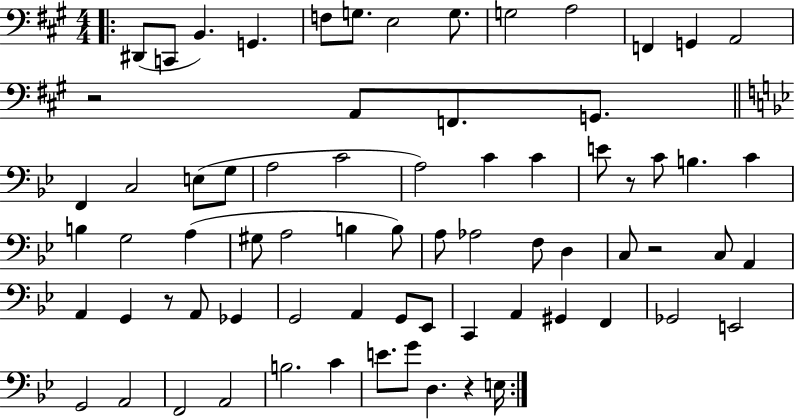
{
  \clef bass
  \numericTimeSignature
  \time 4/4
  \key a \major
  \repeat volta 2 { \bar ".|:" dis,8( c,8 b,4.) g,4. | f8 g8. e2 g8. | g2 a2 | f,4 g,4 a,2 | \break r2 a,8 f,8. g,8. | \bar "||" \break \key bes \major f,4 c2 e8( g8 | a2 c'2 | a2) c'4 c'4 | e'8 r8 c'8 b4. c'4 | \break b4 g2 a4( | gis8 a2 b4 b8) | a8 aes2 f8 d4 | c8 r2 c8 a,4 | \break a,4 g,4 r8 a,8 ges,4 | g,2 a,4 g,8 ees,8 | c,4 a,4 gis,4 f,4 | ges,2 e,2 | \break g,2 a,2 | f,2 a,2 | b2. c'4 | e'8. g'8 d4. r4 e16 | \break }
}